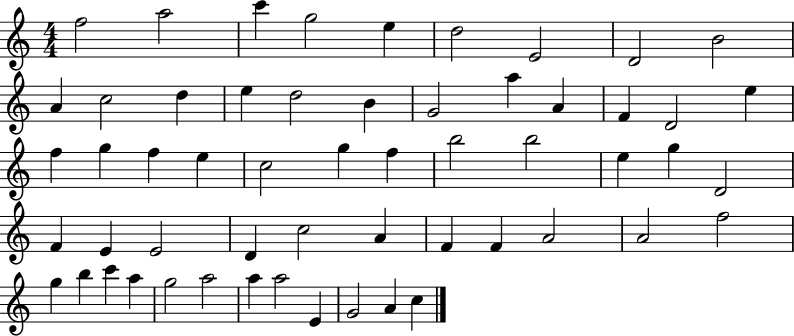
{
  \clef treble
  \numericTimeSignature
  \time 4/4
  \key c \major
  f''2 a''2 | c'''4 g''2 e''4 | d''2 e'2 | d'2 b'2 | \break a'4 c''2 d''4 | e''4 d''2 b'4 | g'2 a''4 a'4 | f'4 d'2 e''4 | \break f''4 g''4 f''4 e''4 | c''2 g''4 f''4 | b''2 b''2 | e''4 g''4 d'2 | \break f'4 e'4 e'2 | d'4 c''2 a'4 | f'4 f'4 a'2 | a'2 f''2 | \break g''4 b''4 c'''4 a''4 | g''2 a''2 | a''4 a''2 e'4 | g'2 a'4 c''4 | \break \bar "|."
}